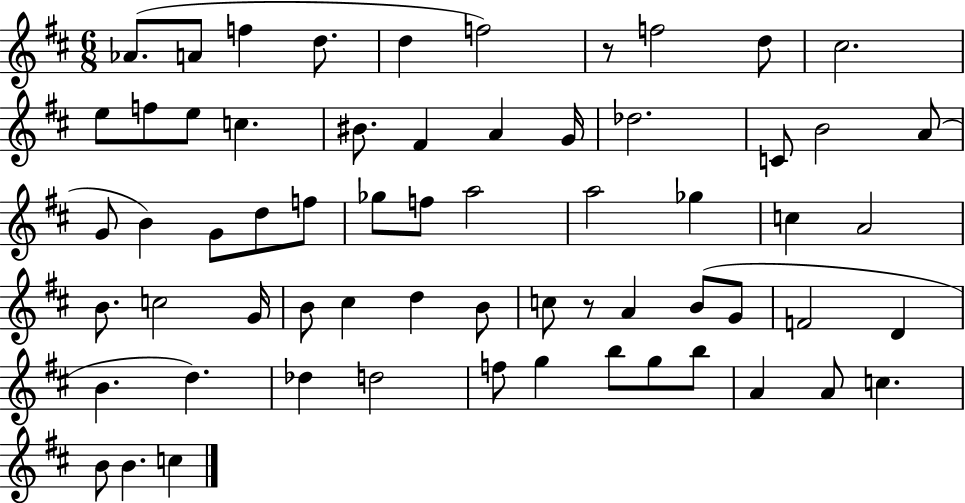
Ab4/e. A4/e F5/q D5/e. D5/q F5/h R/e F5/h D5/e C#5/h. E5/e F5/e E5/e C5/q. B#4/e. F#4/q A4/q G4/s Db5/h. C4/e B4/h A4/e G4/e B4/q G4/e D5/e F5/e Gb5/e F5/e A5/h A5/h Gb5/q C5/q A4/h B4/e. C5/h G4/s B4/e C#5/q D5/q B4/e C5/e R/e A4/q B4/e G4/e F4/h D4/q B4/q. D5/q. Db5/q D5/h F5/e G5/q B5/e G5/e B5/e A4/q A4/e C5/q. B4/e B4/q. C5/q